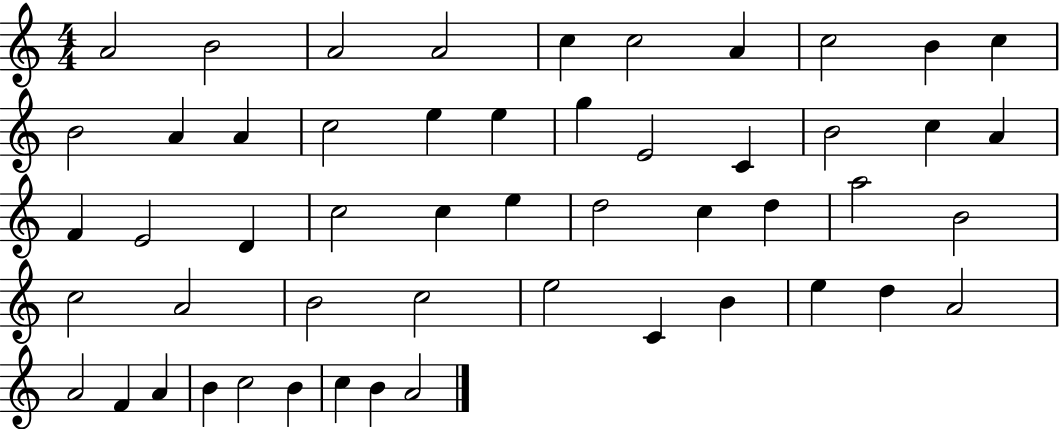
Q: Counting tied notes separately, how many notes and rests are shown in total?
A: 52